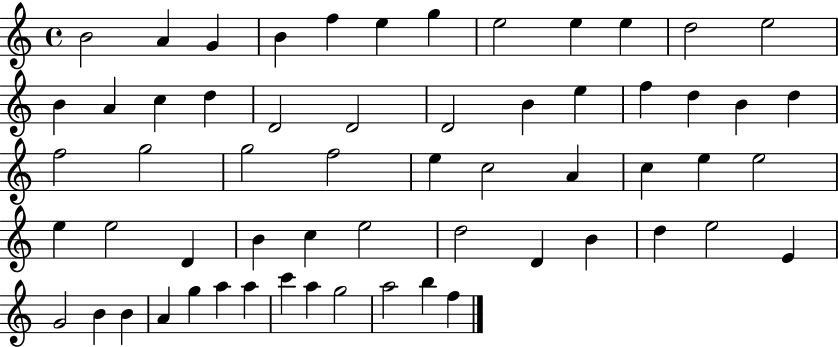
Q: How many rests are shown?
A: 0